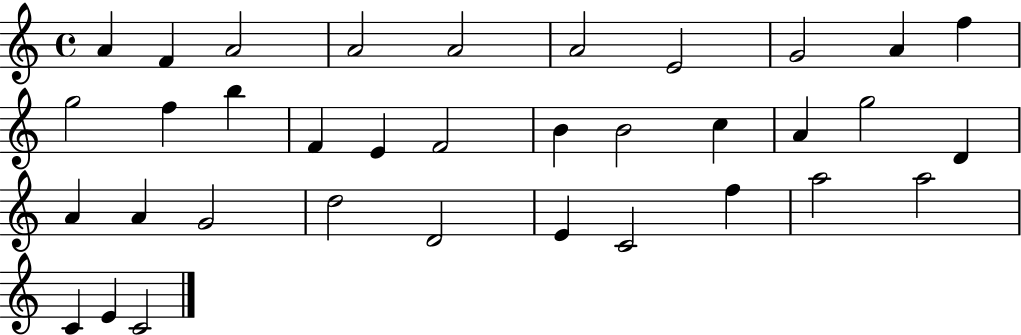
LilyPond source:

{
  \clef treble
  \time 4/4
  \defaultTimeSignature
  \key c \major
  a'4 f'4 a'2 | a'2 a'2 | a'2 e'2 | g'2 a'4 f''4 | \break g''2 f''4 b''4 | f'4 e'4 f'2 | b'4 b'2 c''4 | a'4 g''2 d'4 | \break a'4 a'4 g'2 | d''2 d'2 | e'4 c'2 f''4 | a''2 a''2 | \break c'4 e'4 c'2 | \bar "|."
}